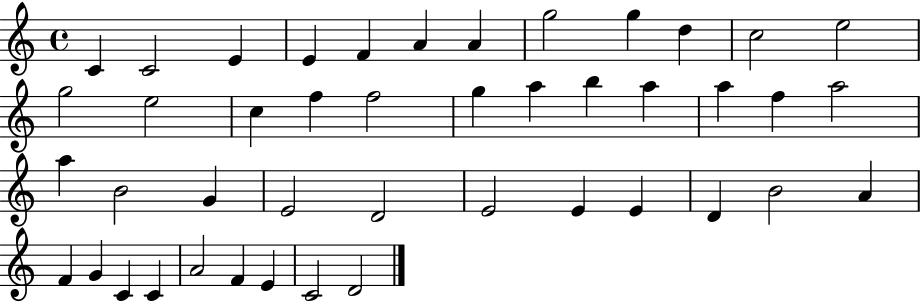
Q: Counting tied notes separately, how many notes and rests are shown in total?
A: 44